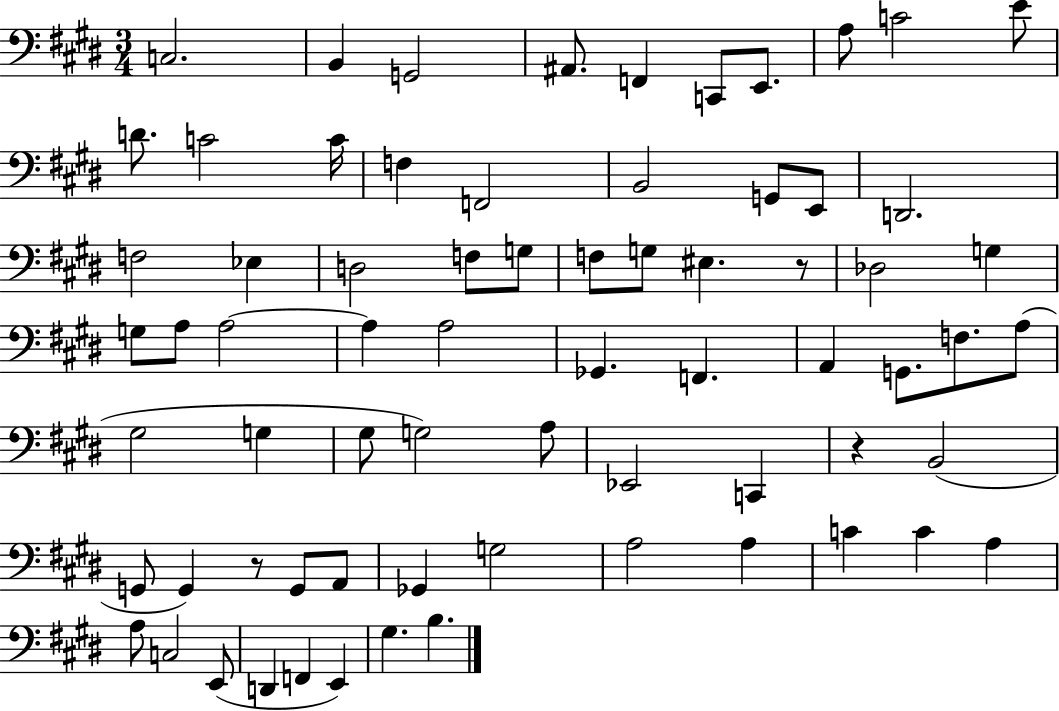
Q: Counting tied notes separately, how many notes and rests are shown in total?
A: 70